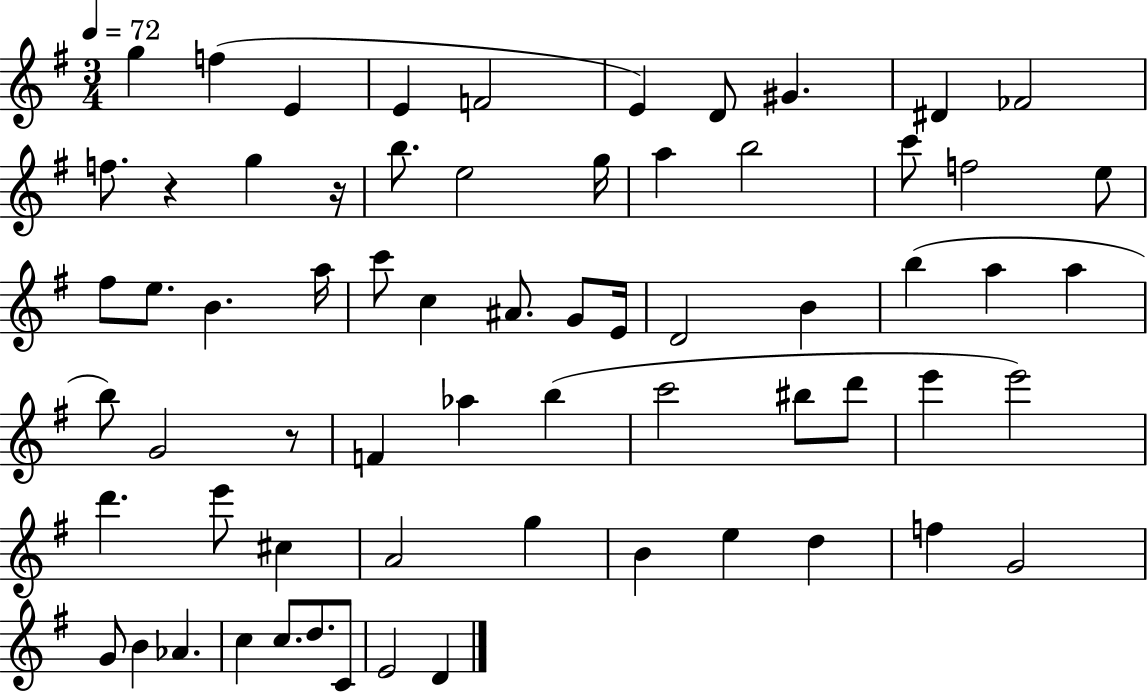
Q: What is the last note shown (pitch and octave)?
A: D4